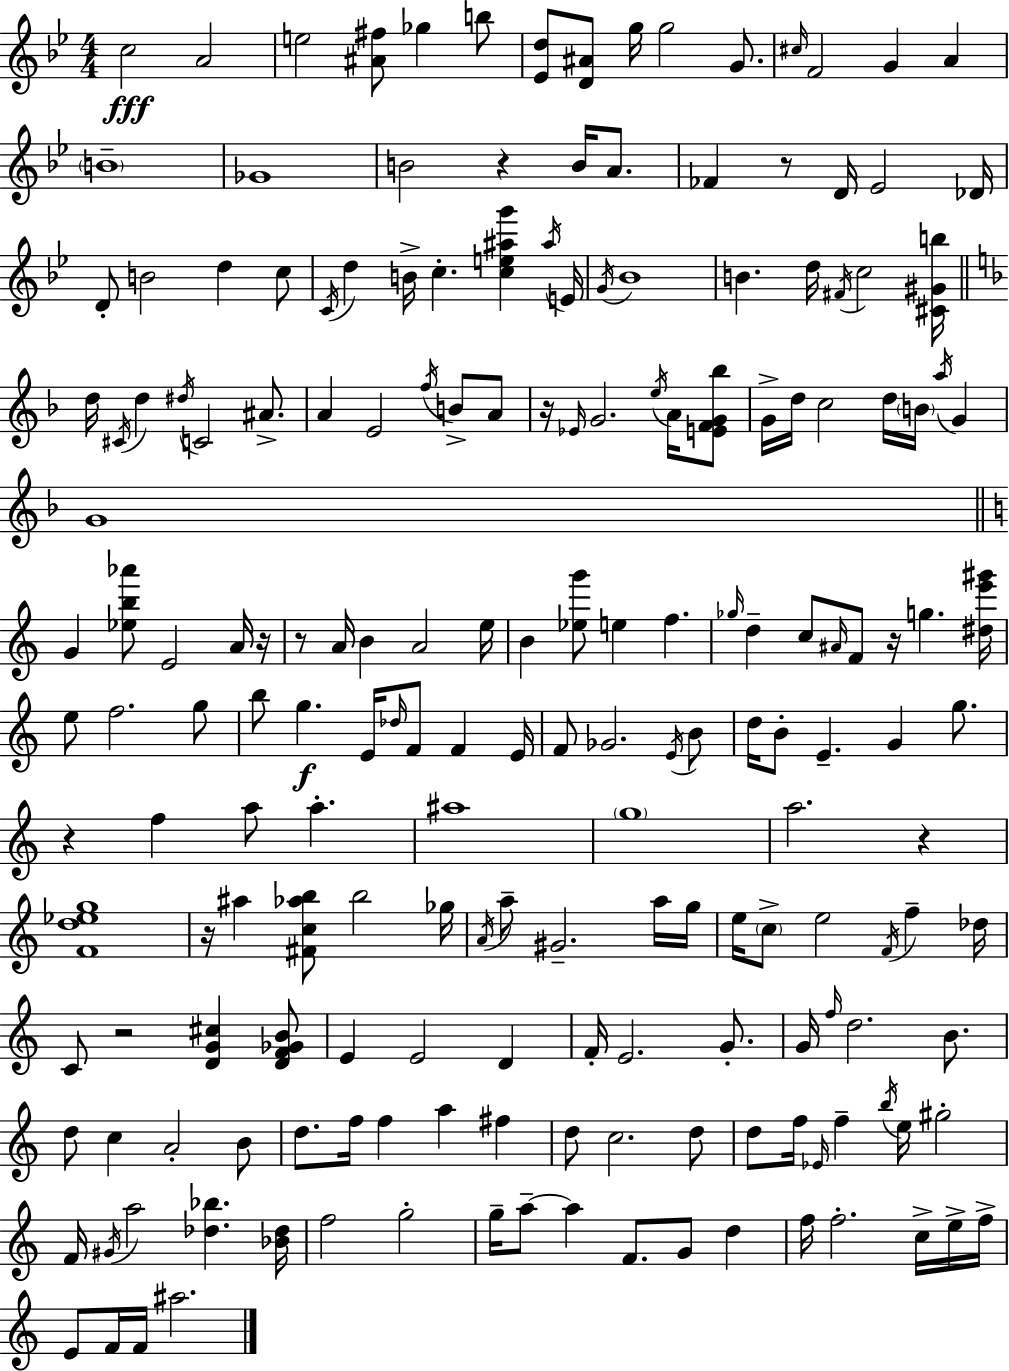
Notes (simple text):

C5/h A4/h E5/h [A#4,F#5]/e Gb5/q B5/e [Eb4,D5]/e [D4,A#4]/e G5/s G5/h G4/e. {C#5/s} F4/h G4/q A4/q B4/w Gb4/w B4/h R/q B4/s A4/e. Fb4/q R/e D4/s Eb4/h Db4/s D4/e B4/h D5/q C5/e {C4/s} D5/q B4/s C5/q. [C5,E5,A#5,G6]/q {A#5/s} E4/s {G4/s} Bb4/w B4/q. D5/s {F#4/s} C5/h [C#4,G#4,B5]/s D5/s {C#4/s} D5/q {D#5/s} C4/h A#4/e. A4/q E4/h {F5/s} B4/e A4/e R/s {Eb4/s} G4/h. {E5/s} A4/s [E4,F4,G4,Bb5]/e G4/s D5/s C5/h D5/s B4/s {A5/s} G4/q G4/w G4/q [Eb5,B5,Ab6]/e E4/h A4/s R/s R/e A4/s B4/q A4/h E5/s B4/q [Eb5,G6]/e E5/q F5/q. {Gb5/s} D5/q C5/e {A#4/s} F4/e R/s G5/q. [D#5,E6,G#6]/s E5/e F5/h. G5/e B5/e G5/q. E4/s {Db5/s} F4/e F4/q E4/s F4/e Gb4/h. {E4/s} B4/e D5/s B4/e E4/q. G4/q G5/e. R/q F5/q A5/e A5/q. A#5/w G5/w A5/h. R/q [F4,D5,Eb5,G5]/w R/s A#5/q [F#4,C5,Ab5,B5]/e B5/h Gb5/s {A4/s} A5/e G#4/h. A5/s G5/s E5/s C5/e E5/h {F4/s} F5/q Db5/s C4/e R/h [D4,G4,C#5]/q [D4,F4,Gb4,B4]/e E4/q E4/h D4/q F4/s E4/h. G4/e. G4/s {F5/s} D5/h. B4/e. D5/e C5/q A4/h B4/e D5/e. F5/s F5/q A5/q F#5/q D5/e C5/h. D5/e D5/e F5/s {Eb4/s} F5/q {B5/s} E5/s G#5/h F4/s {G#4/s} A5/h [Db5,Bb5]/q. [Bb4,Db5]/s F5/h G5/h G5/s A5/e A5/q F4/e. G4/e D5/q F5/s F5/h. C5/s E5/s F5/s E4/e F4/s F4/s A#5/h.